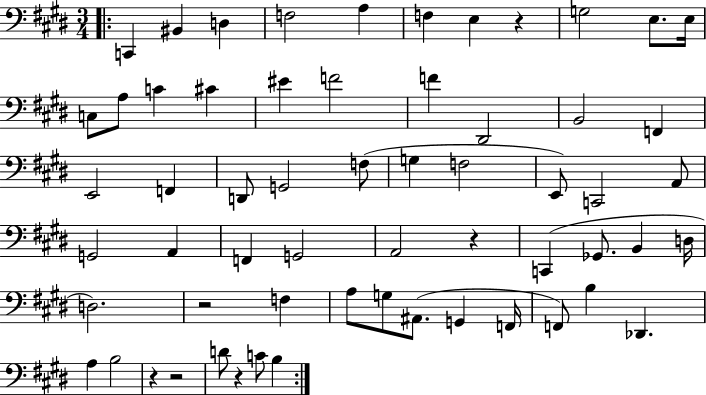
{
  \clef bass
  \numericTimeSignature
  \time 3/4
  \key e \major
  \repeat volta 2 { \bar ".|:" c,4 bis,4 d4 | f2 a4 | f4 e4 r4 | g2 e8. e16 | \break c8 a8 c'4 cis'4 | eis'4 f'2 | f'4 dis,2 | b,2 f,4 | \break e,2 f,4 | d,8 g,2 f8( | g4 f2 | e,8) c,2 a,8 | \break g,2 a,4 | f,4 g,2 | a,2 r4 | c,4( ges,8. b,4 d16 | \break d2.) | r2 f4 | a8 g8 ais,8.( g,4 f,16 | f,8) b4 des,4. | \break a4 b2 | r4 r2 | d'8 r4 c'8 b4 | }
}